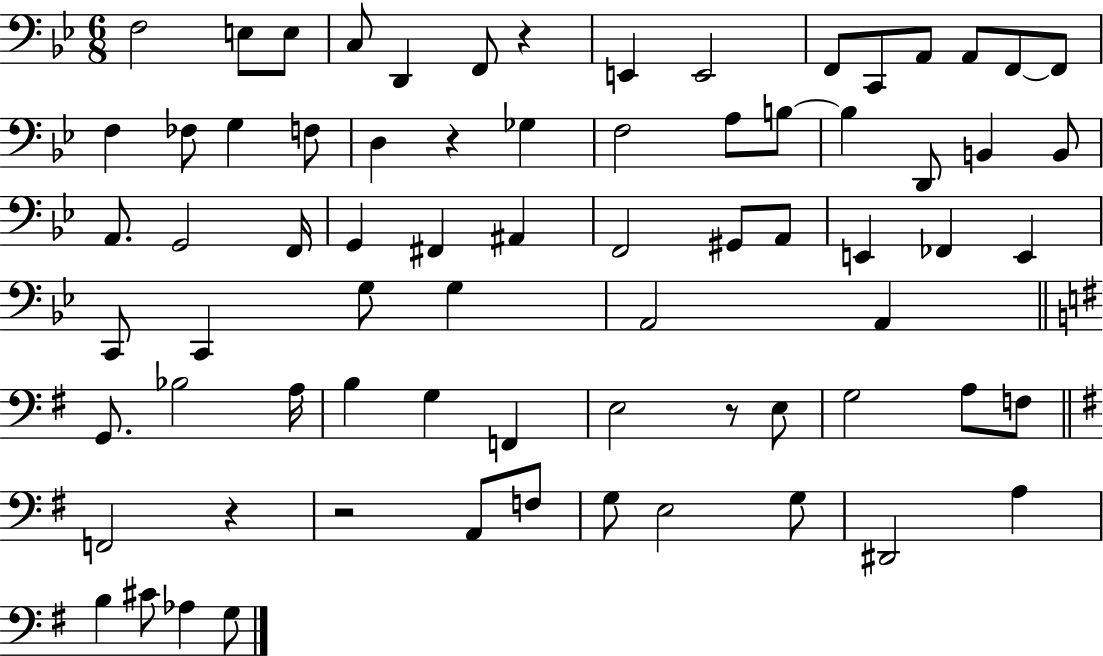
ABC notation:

X:1
T:
M:6/8
L:1/8
K:Bb clef=bass
F,4 =E, =E, | C, D,,2 F,, z2 | =E,,2 =E,,4 | F,, C,, A,, A,, F,,- F,, |
F,2 _F, G,2 =F, | D,2 z2 _G,2 | F,4 A, =B,- | =B,2 D,, =B,,2 =B,, |
A,,3/2 G,,4 F,,/2 | G,,2 ^F,,2 ^A,,2 | F,,4 ^G,, A,, | =E,,2 _F,,2 =E,,2 |
C,, C,,2 G, G,2 | A,,4 A,,2 ||
K:Em clef=bass
G,,3/2 _B,4 A,/2 | B,2 G,2 =F,,2 | E,4 z E, | G,4 A, =F, ||
K:G clef=bass
=F,,4 z2 | z4 A,, =F, | G, E,4 G, | ^D,,4 A,2 |
B,2 ^C _A,2 G, |]